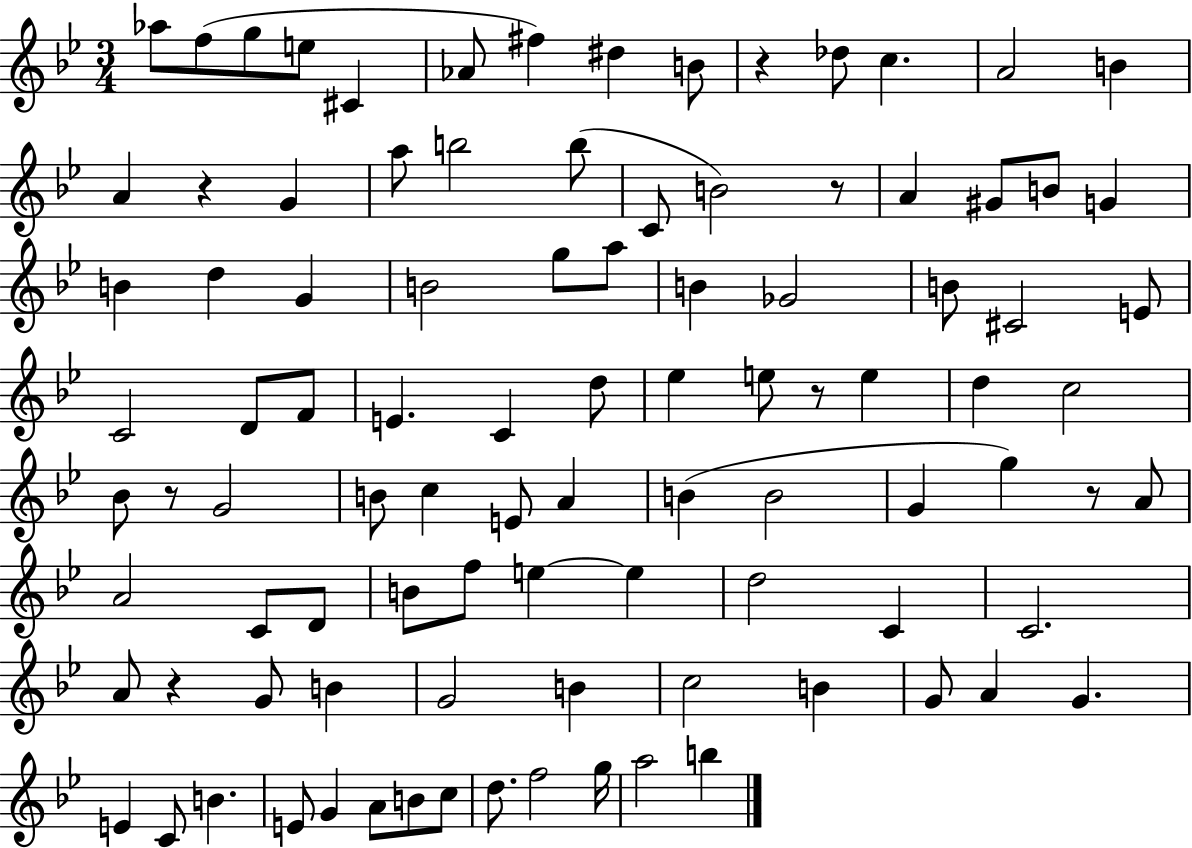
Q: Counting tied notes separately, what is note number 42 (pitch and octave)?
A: Eb5